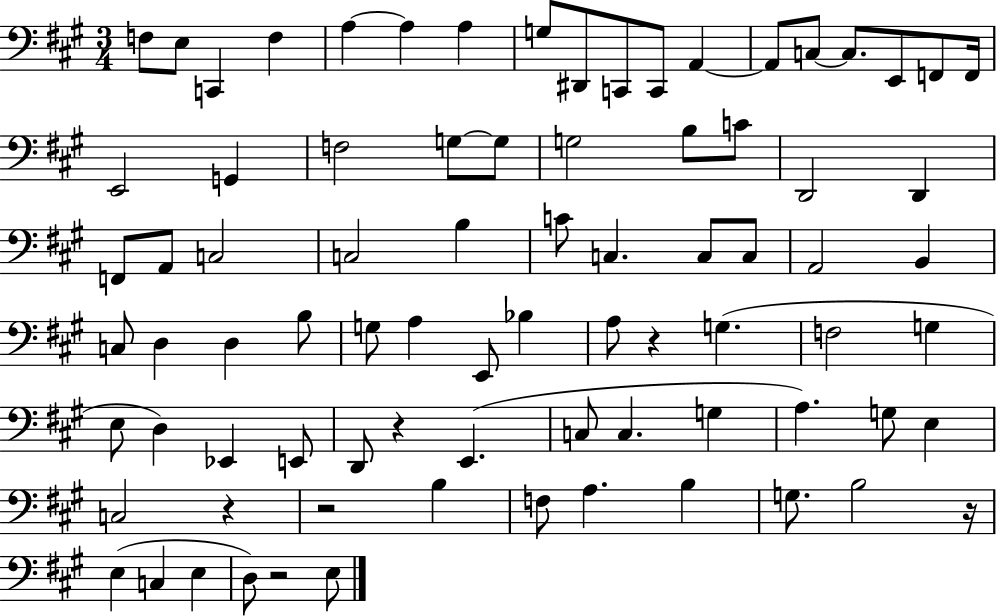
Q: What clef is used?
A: bass